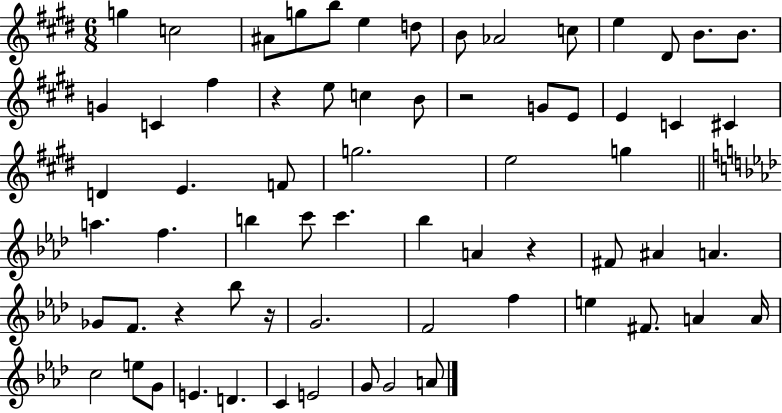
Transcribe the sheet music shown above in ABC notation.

X:1
T:
M:6/8
L:1/8
K:E
=g2 =c4 | ^A =g b e2 =d | B _A4 =c | e2 D B3/2 B3/2 |
=G2 =C2 f2 | z2 e =c2 B | z4 =G E | E2 =C2 ^C2 |
=D2 E3 =F | =g6 | e4 =g2 ||
K:Fm
=a3 f3 | =b2 c' c'3 | b2 =A2 z2 | ^F ^A2 =A3 |
_G F3/2 z2 b z/2 | G6 | F4 f2 | =e2 ^F3/2 =A2 =A/2 |
c4 =e G | =E3 =D3 | C2 =E4 | G G4 =A |]